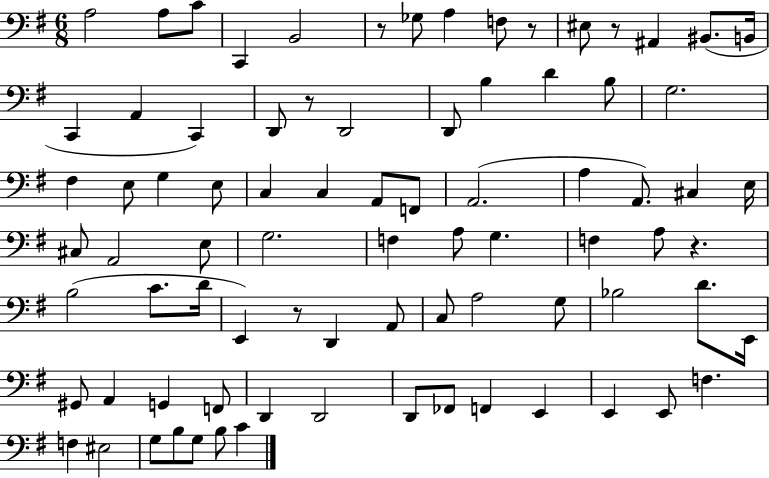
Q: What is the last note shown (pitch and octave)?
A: C4